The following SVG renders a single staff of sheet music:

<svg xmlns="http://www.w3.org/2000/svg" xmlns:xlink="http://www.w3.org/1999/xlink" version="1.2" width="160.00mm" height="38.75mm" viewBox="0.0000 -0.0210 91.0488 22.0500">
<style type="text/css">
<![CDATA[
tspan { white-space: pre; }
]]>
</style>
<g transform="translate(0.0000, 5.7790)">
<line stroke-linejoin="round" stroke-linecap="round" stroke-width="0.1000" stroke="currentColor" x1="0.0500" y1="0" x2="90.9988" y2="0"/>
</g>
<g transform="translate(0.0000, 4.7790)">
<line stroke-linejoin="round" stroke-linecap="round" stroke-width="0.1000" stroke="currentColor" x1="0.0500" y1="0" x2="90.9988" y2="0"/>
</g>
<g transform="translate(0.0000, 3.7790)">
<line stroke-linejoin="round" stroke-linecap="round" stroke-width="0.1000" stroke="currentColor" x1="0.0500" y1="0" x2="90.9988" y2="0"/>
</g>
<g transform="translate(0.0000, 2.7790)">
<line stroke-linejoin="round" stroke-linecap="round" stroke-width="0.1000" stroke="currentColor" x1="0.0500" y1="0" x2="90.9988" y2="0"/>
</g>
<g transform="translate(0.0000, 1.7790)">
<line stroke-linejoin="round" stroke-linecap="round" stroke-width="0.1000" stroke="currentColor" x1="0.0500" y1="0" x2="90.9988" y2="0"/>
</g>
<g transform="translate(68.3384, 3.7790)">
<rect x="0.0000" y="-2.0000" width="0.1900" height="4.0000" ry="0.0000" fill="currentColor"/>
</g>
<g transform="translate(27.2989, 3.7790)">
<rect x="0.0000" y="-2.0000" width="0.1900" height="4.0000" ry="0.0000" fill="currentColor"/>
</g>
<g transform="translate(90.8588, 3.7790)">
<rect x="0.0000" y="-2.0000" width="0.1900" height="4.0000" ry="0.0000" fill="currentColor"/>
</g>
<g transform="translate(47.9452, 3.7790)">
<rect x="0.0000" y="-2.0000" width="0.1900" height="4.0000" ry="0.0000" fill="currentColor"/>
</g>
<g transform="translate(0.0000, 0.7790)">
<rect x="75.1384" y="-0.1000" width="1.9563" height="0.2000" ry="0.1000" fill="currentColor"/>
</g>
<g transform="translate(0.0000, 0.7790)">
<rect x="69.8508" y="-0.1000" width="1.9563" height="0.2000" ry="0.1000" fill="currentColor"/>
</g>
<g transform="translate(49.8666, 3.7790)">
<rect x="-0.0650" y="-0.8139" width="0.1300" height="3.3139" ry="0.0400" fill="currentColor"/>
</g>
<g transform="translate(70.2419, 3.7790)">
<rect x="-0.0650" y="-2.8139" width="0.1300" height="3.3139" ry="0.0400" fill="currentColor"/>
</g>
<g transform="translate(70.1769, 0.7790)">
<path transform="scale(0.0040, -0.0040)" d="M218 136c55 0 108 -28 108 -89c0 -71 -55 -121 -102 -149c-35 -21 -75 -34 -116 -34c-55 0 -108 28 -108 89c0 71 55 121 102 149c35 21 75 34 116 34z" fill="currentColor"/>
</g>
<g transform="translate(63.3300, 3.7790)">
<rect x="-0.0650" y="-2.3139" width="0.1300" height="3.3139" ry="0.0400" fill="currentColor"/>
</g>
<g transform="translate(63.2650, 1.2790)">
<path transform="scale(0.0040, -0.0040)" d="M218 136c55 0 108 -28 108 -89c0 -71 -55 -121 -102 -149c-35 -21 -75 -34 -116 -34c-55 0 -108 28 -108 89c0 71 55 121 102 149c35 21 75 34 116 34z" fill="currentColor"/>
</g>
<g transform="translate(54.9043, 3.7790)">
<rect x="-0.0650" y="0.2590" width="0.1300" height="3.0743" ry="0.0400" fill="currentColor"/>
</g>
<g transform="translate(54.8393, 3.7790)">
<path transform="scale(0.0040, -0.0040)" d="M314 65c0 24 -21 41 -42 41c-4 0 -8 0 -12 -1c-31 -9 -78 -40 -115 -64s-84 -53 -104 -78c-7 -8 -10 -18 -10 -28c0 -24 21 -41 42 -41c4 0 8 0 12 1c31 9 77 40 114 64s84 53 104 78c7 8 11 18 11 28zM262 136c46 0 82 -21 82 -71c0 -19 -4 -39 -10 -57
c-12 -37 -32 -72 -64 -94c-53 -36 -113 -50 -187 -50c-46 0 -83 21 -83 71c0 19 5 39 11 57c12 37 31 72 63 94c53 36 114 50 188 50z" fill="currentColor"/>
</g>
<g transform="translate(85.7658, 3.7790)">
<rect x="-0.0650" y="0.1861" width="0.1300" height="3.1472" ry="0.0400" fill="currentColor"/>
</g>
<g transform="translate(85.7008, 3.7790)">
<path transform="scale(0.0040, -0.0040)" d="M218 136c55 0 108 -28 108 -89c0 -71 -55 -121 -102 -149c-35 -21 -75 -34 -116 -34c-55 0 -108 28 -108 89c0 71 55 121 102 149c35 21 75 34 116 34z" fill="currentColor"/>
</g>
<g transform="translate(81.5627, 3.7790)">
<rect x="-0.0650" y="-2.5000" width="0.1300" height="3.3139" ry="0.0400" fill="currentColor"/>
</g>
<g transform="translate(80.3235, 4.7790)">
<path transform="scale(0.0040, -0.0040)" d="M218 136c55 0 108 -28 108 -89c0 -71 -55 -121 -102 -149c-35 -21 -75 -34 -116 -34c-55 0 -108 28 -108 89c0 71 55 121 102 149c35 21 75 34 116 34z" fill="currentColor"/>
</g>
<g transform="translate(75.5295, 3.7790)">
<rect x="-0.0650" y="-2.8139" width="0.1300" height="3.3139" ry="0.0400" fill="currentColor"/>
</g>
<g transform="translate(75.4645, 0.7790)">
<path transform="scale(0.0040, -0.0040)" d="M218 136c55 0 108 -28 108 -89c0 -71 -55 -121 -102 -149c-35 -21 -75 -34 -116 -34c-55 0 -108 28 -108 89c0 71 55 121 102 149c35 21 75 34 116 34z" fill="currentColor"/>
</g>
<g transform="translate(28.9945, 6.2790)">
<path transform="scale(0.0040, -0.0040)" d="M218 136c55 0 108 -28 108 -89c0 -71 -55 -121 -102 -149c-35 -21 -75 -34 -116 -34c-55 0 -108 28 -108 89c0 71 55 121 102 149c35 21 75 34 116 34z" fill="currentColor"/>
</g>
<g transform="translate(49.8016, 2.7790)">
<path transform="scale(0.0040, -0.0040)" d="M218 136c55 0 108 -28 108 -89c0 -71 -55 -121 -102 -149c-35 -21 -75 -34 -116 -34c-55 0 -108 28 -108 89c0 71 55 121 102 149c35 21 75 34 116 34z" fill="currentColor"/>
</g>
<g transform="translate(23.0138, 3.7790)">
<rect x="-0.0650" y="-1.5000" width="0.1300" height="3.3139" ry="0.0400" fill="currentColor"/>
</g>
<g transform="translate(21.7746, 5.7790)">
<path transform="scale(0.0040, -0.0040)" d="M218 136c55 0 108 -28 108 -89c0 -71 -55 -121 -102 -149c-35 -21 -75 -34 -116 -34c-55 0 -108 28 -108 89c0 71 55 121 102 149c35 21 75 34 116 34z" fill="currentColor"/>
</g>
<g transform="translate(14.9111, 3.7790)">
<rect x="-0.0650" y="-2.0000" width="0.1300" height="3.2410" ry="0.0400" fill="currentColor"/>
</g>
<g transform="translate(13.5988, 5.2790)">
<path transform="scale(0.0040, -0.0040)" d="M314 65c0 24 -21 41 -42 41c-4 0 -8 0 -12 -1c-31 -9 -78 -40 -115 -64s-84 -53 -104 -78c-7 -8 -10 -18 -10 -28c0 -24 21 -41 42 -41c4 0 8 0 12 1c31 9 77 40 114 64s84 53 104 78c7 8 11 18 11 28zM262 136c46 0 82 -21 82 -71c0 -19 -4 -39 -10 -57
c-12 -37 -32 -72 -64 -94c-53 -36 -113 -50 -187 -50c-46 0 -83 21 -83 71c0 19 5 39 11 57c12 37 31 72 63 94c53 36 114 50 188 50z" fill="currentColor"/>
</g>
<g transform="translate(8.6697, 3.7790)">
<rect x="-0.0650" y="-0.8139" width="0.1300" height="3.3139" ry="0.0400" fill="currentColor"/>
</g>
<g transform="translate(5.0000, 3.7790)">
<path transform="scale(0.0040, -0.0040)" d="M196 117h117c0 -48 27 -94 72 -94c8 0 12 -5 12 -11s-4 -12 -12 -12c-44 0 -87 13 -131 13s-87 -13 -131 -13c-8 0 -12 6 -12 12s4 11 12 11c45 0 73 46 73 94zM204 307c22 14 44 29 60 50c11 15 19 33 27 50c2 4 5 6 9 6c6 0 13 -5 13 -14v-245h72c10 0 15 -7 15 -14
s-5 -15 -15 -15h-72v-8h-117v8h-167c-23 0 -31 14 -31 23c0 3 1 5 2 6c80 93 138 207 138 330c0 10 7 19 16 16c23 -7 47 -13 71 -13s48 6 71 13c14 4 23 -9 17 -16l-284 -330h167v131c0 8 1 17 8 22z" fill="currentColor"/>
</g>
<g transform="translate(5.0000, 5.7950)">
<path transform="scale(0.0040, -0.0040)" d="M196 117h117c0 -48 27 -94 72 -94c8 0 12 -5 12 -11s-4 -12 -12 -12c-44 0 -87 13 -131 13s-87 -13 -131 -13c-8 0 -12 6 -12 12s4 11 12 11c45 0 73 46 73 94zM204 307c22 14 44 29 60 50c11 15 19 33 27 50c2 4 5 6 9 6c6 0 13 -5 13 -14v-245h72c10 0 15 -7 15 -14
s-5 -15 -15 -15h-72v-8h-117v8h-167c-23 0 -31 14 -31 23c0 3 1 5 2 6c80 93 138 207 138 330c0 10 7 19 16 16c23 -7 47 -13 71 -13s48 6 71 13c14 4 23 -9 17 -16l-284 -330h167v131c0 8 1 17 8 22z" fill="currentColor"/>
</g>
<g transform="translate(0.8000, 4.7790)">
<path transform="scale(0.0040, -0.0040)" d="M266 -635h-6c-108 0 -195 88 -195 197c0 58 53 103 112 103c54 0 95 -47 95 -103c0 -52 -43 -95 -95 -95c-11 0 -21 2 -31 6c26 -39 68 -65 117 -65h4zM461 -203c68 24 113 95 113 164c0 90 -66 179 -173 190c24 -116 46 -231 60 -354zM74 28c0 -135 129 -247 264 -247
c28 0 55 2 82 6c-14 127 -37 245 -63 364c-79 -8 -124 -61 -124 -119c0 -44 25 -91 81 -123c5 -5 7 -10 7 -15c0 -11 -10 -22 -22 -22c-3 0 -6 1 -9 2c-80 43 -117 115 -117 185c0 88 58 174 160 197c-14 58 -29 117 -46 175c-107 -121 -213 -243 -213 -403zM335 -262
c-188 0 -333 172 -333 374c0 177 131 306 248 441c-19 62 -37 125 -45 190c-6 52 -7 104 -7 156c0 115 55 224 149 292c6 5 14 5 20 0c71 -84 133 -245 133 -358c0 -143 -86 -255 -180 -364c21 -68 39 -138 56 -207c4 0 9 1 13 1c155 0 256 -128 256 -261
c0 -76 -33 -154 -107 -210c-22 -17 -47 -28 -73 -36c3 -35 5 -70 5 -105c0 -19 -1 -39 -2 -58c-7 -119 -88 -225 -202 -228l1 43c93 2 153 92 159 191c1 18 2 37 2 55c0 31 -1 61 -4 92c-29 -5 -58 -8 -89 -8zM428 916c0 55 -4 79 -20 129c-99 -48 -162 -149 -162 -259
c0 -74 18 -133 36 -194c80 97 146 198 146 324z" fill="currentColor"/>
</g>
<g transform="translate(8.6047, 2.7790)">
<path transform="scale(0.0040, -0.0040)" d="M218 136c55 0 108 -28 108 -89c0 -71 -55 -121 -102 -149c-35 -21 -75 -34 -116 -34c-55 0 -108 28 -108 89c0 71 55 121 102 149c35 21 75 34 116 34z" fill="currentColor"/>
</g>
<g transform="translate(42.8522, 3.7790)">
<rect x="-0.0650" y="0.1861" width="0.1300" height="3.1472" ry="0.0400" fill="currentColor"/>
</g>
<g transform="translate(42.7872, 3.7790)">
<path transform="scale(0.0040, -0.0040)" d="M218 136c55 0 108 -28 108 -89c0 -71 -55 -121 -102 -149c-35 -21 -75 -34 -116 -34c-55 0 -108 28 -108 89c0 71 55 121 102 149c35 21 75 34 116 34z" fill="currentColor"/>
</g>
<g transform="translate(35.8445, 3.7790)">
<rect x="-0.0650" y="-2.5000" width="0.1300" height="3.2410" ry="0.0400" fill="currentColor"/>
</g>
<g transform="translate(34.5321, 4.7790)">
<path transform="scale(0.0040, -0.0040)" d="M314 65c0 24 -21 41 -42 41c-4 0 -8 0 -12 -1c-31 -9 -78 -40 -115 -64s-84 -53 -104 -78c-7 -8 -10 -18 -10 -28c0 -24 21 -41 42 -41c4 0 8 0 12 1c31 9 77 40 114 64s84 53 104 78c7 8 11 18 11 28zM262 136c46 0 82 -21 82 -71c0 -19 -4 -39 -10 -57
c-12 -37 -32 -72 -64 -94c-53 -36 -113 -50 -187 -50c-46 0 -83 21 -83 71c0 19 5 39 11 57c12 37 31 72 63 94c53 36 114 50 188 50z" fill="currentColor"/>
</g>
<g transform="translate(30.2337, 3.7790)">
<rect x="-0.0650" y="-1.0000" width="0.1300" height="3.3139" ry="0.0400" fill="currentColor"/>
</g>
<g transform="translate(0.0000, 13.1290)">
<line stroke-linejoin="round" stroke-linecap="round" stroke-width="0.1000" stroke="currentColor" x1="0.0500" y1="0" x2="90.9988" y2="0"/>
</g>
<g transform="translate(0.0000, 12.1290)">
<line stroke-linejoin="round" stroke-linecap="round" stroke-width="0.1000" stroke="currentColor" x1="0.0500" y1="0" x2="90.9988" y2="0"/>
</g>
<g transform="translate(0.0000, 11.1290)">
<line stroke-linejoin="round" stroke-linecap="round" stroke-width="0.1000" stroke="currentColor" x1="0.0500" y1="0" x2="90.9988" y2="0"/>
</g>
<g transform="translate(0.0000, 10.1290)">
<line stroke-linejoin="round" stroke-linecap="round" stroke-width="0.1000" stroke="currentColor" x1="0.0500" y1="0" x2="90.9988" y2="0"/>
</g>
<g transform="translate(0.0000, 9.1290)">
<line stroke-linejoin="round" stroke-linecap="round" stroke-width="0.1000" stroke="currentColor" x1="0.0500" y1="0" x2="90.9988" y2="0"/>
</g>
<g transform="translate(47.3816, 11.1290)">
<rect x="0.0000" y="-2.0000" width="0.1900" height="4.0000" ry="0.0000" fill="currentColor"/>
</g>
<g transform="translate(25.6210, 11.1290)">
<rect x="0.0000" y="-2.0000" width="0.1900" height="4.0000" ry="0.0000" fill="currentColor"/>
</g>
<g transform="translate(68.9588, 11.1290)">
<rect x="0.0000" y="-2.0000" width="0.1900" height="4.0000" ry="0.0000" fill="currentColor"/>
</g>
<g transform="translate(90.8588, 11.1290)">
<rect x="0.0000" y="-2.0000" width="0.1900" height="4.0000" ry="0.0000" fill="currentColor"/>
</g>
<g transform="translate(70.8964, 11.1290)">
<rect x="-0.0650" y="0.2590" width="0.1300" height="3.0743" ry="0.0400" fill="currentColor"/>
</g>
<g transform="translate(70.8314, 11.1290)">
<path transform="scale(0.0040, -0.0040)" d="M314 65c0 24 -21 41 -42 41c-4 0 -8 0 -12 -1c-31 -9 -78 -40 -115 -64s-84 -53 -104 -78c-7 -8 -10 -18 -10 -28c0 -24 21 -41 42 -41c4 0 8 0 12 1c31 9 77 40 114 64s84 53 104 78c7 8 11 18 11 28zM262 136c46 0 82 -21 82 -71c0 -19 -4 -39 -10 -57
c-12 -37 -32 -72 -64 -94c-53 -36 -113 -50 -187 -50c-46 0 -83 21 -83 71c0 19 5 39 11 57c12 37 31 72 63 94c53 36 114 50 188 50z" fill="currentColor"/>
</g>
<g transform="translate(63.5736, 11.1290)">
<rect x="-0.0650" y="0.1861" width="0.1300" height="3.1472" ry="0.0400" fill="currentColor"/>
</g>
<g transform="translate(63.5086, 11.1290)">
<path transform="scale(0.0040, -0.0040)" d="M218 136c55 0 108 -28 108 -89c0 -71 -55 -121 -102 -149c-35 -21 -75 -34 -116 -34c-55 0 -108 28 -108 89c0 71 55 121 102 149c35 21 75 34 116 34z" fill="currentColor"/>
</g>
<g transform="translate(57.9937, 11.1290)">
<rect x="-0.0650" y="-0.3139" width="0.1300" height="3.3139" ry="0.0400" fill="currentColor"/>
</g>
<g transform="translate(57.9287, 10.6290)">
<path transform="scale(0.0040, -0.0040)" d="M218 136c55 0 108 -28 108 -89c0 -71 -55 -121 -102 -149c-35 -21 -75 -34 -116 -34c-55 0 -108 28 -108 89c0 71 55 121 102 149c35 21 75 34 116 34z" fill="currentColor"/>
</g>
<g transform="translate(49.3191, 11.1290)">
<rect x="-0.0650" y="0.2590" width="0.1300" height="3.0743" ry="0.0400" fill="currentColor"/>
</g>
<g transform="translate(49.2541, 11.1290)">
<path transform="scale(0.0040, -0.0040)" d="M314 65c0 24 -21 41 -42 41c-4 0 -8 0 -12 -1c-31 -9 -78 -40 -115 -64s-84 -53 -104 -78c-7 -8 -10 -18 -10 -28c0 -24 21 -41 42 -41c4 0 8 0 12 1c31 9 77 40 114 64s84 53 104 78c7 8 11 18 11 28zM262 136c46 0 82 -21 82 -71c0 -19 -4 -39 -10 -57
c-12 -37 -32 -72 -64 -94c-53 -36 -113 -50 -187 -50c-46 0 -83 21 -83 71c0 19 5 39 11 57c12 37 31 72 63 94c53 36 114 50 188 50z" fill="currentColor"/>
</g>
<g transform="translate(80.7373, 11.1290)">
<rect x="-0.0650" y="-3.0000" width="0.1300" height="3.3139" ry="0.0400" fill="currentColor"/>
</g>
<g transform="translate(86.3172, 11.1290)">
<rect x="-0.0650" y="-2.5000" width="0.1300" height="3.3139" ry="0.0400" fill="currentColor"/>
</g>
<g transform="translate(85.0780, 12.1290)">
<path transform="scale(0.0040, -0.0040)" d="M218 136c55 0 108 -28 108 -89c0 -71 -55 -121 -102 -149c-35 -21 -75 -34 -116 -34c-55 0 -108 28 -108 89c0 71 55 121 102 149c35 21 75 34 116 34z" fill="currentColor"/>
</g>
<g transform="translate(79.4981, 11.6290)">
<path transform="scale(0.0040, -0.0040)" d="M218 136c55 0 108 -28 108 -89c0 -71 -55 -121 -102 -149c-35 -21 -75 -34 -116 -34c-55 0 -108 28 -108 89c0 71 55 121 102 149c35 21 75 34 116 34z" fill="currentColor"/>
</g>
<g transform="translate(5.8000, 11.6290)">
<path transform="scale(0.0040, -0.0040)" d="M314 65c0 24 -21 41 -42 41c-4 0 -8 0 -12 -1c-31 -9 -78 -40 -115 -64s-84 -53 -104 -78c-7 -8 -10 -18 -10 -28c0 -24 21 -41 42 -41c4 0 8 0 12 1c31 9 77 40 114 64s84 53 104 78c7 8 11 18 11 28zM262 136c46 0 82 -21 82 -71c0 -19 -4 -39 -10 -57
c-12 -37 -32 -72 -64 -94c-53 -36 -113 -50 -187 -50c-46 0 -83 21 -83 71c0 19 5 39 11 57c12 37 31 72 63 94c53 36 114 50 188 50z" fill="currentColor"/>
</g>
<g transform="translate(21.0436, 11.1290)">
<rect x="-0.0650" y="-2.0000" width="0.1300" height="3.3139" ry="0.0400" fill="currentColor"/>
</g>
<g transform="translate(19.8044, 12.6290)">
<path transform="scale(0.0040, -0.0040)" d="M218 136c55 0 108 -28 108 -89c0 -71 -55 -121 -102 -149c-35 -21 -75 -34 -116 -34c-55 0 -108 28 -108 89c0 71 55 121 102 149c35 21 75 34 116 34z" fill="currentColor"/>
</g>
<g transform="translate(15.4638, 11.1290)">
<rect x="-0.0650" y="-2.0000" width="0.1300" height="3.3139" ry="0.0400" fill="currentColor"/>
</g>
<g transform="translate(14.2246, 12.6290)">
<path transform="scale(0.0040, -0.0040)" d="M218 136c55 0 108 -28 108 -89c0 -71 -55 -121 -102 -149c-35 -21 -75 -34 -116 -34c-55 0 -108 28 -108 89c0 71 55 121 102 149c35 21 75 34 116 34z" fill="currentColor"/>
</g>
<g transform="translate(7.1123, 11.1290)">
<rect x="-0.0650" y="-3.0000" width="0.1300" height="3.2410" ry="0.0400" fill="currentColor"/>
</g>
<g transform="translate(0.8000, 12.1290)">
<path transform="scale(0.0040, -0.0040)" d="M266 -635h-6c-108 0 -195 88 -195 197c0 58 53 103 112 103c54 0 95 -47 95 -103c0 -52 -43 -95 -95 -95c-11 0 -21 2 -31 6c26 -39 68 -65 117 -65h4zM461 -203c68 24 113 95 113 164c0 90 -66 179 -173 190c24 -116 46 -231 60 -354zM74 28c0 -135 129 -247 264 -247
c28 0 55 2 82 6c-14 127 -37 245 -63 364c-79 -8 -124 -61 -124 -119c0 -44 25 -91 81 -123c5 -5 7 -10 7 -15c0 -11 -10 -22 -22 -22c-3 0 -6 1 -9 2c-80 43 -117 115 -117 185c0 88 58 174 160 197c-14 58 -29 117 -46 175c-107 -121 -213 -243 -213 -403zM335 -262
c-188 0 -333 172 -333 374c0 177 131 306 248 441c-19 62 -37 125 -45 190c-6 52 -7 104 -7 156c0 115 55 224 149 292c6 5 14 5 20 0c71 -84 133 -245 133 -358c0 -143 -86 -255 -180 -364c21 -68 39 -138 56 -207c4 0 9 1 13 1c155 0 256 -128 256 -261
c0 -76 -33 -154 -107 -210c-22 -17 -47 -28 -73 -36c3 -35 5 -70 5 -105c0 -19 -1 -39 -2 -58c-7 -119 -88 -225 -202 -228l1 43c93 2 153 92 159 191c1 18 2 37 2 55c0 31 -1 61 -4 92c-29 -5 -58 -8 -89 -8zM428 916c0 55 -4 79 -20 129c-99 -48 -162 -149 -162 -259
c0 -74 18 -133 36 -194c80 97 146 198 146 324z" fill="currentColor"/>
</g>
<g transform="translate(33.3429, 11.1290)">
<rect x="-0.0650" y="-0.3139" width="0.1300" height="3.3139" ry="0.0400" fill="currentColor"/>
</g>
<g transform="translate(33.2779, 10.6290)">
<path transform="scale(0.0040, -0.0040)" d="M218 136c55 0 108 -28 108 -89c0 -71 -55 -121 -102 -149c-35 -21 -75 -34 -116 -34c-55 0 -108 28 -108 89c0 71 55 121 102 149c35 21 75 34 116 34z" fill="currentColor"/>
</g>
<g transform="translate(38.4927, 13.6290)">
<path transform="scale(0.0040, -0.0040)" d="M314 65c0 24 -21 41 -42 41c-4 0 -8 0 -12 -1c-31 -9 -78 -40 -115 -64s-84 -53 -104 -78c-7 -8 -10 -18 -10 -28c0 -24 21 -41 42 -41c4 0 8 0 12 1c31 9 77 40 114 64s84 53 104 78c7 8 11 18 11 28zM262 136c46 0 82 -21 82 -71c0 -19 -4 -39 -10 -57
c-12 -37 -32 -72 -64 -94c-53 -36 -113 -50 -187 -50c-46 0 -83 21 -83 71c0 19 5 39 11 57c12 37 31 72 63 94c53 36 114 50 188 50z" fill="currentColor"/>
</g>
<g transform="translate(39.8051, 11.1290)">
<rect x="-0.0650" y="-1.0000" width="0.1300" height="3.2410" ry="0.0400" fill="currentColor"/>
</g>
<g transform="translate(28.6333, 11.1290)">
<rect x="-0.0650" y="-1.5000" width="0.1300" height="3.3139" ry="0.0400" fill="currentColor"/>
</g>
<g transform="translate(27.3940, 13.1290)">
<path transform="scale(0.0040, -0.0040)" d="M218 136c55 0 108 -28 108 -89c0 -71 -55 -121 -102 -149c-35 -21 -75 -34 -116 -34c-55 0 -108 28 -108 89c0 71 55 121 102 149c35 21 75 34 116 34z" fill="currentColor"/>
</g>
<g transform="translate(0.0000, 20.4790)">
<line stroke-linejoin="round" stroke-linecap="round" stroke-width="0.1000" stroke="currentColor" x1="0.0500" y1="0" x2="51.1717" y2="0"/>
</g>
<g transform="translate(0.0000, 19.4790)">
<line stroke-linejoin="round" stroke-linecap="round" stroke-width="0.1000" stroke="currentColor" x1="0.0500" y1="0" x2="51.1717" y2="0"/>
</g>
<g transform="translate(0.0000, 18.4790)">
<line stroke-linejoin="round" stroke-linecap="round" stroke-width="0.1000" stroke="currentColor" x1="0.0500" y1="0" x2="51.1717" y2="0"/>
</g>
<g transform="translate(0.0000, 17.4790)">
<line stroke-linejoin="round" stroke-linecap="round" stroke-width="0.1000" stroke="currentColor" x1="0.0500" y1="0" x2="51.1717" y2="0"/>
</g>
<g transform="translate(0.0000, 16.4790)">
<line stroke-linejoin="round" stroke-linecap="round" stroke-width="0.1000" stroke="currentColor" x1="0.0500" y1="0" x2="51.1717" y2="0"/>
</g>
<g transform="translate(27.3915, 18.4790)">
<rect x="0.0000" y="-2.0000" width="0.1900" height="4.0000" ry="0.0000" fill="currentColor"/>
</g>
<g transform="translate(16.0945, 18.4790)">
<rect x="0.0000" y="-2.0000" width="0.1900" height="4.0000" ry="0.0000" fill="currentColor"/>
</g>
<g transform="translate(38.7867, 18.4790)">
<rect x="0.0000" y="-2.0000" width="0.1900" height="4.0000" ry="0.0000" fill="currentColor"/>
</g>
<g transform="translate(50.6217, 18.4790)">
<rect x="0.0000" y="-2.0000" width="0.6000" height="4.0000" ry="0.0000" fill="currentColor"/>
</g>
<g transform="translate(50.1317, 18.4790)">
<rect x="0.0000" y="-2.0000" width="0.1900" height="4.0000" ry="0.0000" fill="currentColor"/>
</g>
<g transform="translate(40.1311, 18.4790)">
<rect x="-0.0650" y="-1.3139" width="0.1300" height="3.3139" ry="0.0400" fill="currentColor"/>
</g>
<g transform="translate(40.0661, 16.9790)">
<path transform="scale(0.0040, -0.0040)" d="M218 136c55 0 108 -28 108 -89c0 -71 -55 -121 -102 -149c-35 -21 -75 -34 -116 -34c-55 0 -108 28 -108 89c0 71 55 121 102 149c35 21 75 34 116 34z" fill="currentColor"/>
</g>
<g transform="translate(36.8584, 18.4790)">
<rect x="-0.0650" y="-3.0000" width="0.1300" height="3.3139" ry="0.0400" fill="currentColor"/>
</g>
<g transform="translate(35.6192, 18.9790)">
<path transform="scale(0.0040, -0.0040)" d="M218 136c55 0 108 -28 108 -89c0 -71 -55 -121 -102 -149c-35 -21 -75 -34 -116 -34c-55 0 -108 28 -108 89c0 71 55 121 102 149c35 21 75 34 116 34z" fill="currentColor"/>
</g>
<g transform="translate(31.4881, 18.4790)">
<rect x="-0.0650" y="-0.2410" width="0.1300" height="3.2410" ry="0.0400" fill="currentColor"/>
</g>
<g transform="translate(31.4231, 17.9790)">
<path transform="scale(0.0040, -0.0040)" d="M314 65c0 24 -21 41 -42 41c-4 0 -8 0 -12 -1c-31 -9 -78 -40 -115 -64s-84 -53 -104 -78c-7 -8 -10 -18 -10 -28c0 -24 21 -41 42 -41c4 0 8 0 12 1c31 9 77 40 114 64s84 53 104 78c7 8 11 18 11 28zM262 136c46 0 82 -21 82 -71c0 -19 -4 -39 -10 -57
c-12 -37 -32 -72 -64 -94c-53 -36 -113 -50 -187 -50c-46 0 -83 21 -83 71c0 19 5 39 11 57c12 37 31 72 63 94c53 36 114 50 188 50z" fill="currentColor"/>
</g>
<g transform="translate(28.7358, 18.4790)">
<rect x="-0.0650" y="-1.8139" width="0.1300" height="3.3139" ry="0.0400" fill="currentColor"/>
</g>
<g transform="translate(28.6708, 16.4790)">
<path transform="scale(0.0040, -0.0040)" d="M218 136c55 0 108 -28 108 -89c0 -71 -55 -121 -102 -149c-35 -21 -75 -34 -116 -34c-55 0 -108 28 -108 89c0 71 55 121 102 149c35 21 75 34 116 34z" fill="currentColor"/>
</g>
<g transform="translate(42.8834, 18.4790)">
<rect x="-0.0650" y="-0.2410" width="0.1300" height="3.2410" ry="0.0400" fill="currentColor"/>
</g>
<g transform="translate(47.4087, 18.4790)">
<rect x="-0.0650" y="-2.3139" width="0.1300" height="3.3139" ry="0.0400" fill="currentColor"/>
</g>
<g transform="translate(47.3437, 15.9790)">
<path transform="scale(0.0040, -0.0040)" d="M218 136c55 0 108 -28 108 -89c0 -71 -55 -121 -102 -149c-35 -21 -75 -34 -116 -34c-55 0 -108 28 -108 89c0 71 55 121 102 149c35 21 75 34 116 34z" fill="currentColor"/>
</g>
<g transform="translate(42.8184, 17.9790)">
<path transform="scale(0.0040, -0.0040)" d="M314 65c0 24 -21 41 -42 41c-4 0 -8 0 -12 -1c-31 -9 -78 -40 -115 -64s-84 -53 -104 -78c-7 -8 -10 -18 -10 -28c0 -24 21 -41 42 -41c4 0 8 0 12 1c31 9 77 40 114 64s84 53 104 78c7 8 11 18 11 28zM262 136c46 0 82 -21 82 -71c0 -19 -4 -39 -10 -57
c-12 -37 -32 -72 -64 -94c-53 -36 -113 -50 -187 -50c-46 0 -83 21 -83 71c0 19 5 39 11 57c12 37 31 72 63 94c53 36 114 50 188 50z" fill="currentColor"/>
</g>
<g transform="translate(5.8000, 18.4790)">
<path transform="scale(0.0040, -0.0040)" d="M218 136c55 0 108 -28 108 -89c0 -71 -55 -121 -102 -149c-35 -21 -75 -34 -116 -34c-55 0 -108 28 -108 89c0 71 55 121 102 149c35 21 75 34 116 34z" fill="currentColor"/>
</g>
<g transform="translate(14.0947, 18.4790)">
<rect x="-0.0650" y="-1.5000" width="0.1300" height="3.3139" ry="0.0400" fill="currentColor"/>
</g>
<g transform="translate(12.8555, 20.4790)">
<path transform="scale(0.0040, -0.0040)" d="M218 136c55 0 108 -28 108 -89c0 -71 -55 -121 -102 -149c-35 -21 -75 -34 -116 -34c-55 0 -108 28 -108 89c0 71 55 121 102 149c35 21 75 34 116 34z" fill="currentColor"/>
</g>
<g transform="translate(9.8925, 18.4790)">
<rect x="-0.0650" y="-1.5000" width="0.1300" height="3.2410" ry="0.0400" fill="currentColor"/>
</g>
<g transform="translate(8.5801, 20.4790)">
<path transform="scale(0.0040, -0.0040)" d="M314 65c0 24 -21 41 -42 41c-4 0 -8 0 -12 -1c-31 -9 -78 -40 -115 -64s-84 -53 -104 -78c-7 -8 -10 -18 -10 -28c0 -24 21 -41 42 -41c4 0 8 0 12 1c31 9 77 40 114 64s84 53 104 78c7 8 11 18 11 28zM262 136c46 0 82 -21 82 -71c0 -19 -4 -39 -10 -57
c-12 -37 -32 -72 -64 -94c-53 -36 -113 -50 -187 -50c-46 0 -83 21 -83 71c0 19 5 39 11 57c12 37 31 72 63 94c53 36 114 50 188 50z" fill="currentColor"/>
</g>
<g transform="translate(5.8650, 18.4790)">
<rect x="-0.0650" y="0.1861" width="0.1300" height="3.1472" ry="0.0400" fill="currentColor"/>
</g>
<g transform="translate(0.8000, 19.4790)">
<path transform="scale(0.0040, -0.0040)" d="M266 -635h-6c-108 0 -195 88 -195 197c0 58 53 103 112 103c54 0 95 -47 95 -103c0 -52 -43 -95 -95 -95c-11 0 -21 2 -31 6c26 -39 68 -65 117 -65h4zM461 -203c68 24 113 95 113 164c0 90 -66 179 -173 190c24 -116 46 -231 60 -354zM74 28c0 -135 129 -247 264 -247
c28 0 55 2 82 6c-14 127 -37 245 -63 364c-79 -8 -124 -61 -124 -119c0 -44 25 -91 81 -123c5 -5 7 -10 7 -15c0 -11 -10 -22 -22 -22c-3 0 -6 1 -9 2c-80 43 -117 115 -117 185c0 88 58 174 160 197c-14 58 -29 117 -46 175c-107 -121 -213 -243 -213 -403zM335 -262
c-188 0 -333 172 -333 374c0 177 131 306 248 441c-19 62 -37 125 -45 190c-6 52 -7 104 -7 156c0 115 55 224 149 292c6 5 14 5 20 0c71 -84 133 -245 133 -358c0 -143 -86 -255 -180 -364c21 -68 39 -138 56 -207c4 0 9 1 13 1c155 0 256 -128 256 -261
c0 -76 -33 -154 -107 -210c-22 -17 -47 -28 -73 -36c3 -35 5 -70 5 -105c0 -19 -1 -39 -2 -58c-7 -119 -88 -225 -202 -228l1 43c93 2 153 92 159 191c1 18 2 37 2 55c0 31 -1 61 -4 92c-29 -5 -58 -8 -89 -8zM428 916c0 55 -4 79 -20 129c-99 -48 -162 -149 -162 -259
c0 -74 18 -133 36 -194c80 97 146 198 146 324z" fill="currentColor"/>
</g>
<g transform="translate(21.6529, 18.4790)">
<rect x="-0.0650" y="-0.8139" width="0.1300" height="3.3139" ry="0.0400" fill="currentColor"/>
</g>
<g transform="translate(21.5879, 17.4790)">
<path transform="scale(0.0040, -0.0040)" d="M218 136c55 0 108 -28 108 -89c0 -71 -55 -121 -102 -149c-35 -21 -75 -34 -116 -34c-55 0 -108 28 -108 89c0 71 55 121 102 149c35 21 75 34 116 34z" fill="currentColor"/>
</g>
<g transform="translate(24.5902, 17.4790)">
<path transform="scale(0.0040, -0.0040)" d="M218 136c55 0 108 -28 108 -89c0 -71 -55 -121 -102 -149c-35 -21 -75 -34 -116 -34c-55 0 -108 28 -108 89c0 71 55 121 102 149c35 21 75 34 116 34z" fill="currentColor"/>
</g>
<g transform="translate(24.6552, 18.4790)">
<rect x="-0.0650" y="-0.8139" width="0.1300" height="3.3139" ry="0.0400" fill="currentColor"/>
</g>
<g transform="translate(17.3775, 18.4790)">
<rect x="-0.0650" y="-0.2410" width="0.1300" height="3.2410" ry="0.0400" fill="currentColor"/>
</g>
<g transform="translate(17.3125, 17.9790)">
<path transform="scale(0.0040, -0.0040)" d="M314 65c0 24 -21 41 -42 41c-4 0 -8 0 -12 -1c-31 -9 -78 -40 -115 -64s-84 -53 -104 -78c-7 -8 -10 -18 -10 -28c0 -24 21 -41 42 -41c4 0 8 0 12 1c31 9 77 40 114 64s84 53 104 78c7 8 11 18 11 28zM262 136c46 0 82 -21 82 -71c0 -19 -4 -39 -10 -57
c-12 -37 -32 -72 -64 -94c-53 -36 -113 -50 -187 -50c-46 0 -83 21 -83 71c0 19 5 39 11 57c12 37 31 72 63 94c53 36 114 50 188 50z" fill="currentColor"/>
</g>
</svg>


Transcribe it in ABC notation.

X:1
T:
M:4/4
L:1/8
K:C
d2 F4 E2 | D2 G4 B2 | d2 B4 g2 | a2 a2 G2 B2 |
A4 F2 F2 | E2 c2 D4 | B4 c2 B2 | B4 A2 G2 |
B2 E4 E2 | c4 d2 d2 | f2 c4 A2 | e2 c4 g2 |]